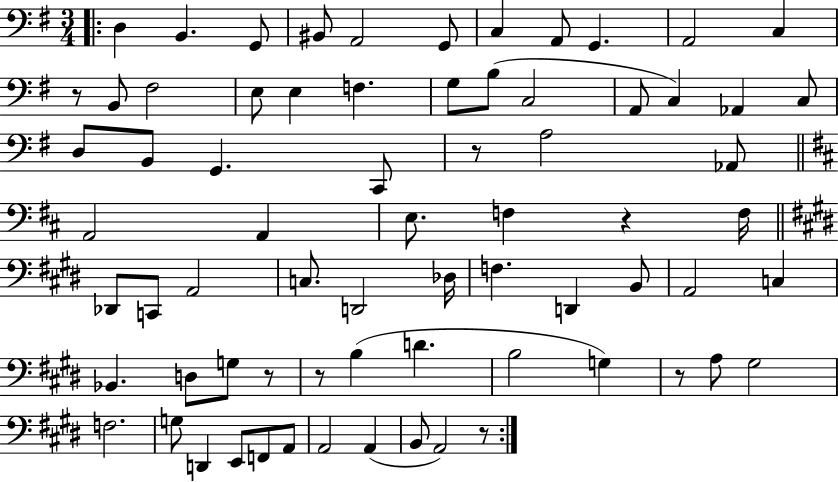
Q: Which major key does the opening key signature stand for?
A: G major